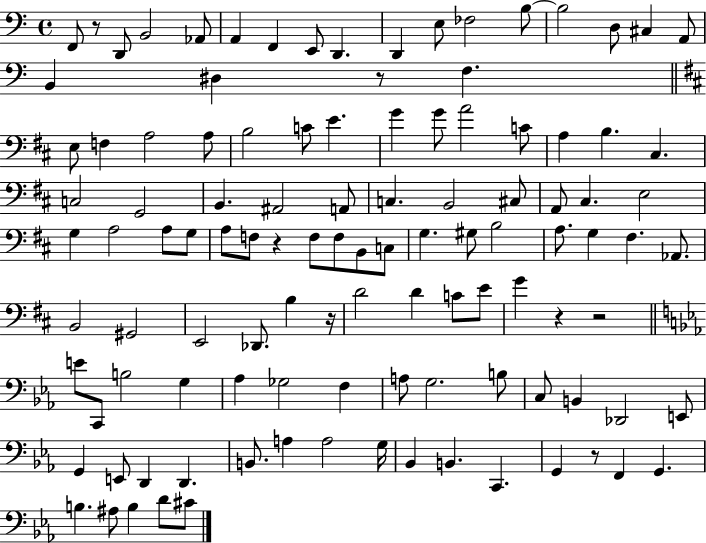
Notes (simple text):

F2/e R/e D2/e B2/h Ab2/e A2/q F2/q E2/e D2/q. D2/q E3/e Fb3/h B3/e B3/h D3/e C#3/q A2/e B2/q D#3/q R/e F3/q. E3/e F3/q A3/h A3/e B3/h C4/e E4/q. G4/q G4/e A4/h C4/e A3/q B3/q. C#3/q. C3/h G2/h B2/q. A#2/h A2/e C3/q. B2/h C#3/e A2/e C#3/q. E3/h G3/q A3/h A3/e G3/e A3/e F3/e R/q F3/e F3/e B2/e C3/e G3/q. G#3/e B3/h A3/e. G3/q F#3/q. Ab2/e. B2/h G#2/h E2/h Db2/e. B3/q R/s D4/h D4/q C4/e E4/e G4/q R/q R/h E4/e C2/e B3/h G3/q Ab3/q Gb3/h F3/q A3/e G3/h. B3/e C3/e B2/q Db2/h E2/e G2/q E2/e D2/q D2/q. B2/e. A3/q A3/h G3/s Bb2/q B2/q. C2/q. G2/q R/e F2/q G2/q. B3/q. A#3/e B3/q D4/e C#4/e